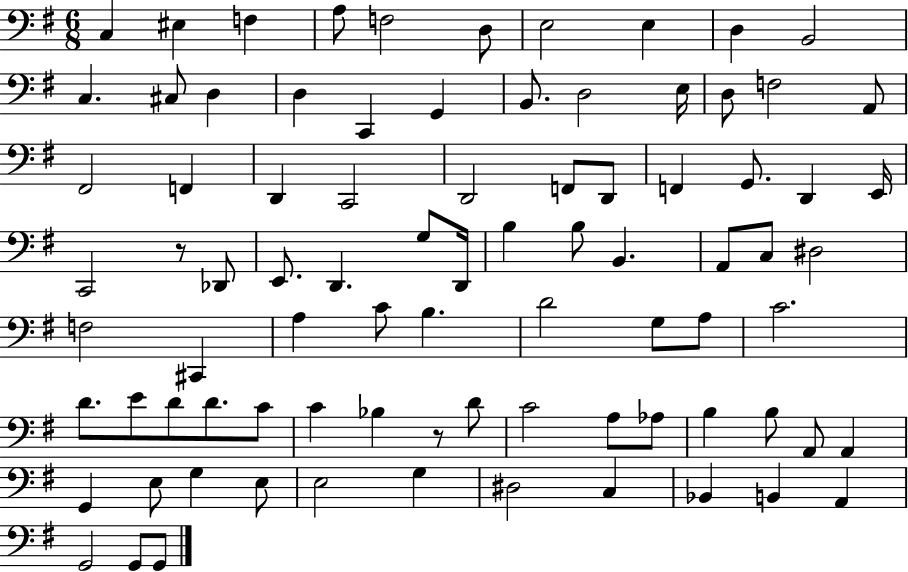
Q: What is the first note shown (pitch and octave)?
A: C3